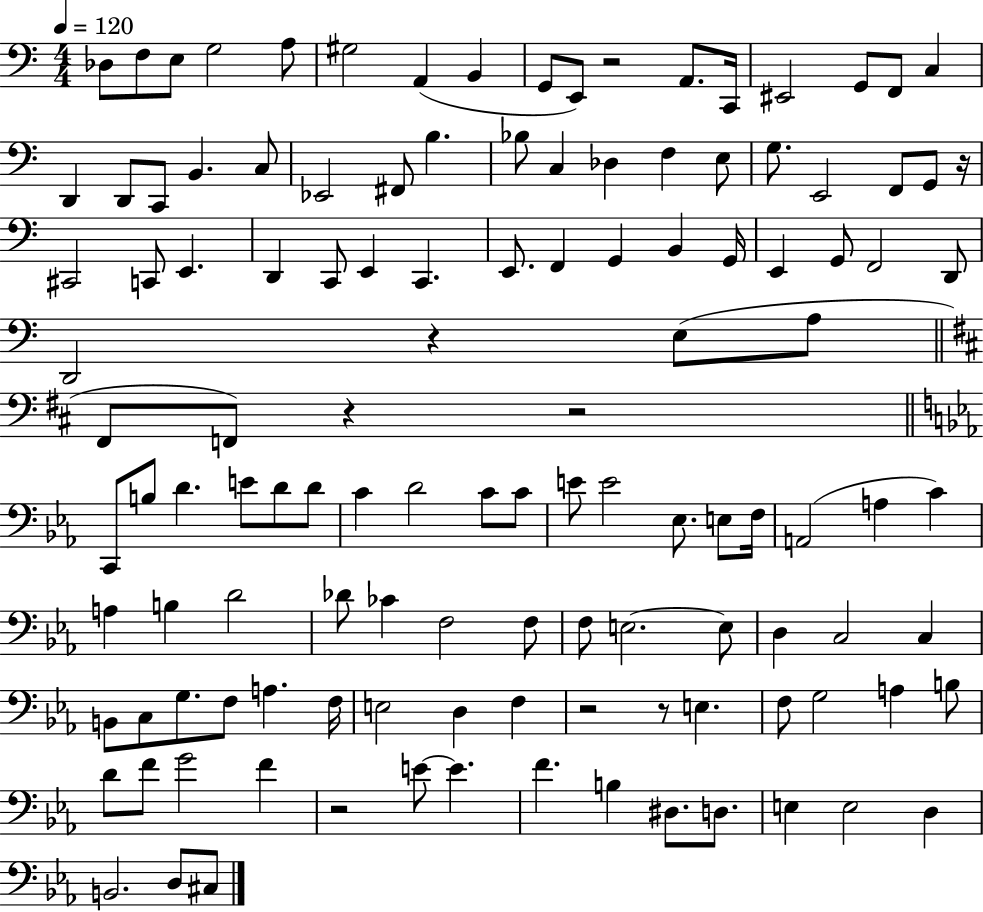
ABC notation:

X:1
T:
M:4/4
L:1/8
Q:1/4=120
K:C clef=bass
_D, F, E, G,4 A, | ^G,4 (A,,2 B,,2 | G,, E,,) z4 A,,3/2 C,,/2 | ^E,,4 G,, F,, C,2 |
D,,2 D,, C,, B,,3 C, | _E,,4 ^F,, B,3 | _B, C,2 _D,2 F,2 E, | G,3/2 E,,4 F,, G,, z/2 |
^C,,4 =C,, E,,3 | D,,2 C,, E,,2 C,,3 | E,,3/2 F,,2 G,,2 B,,2 G,,/2 | E,,2 G,, F,,4 D,, |
D,,4 z2 (E, A, ||
K:D clef=bass
F,, =F,,) z2 z4 ||
K:Cm clef=bass
C,, =B, D3 =E D D | C2 D4 C C | =E =E4 _E,3/2 =E, F,/2 | (=A,,4 =A,2 C2) |
=A,2 =B,2 D4 | _D _C2 F,4 F, | F, =E,6- =E, | D,2 C,4 C,2 |
=B,, C, G,3/2 F, =A,3 F,/2 | =E,4 D,2 F,2 | z4 z =E,3 | F, G,4 =A,2 =B, |
D F G4 F2 | z4 =E- =E3 | F3 =B,2 ^D,3/2 =D,3/2 | =E,2 =E,4 D,2 |
=B,,6 D, ^C, |]